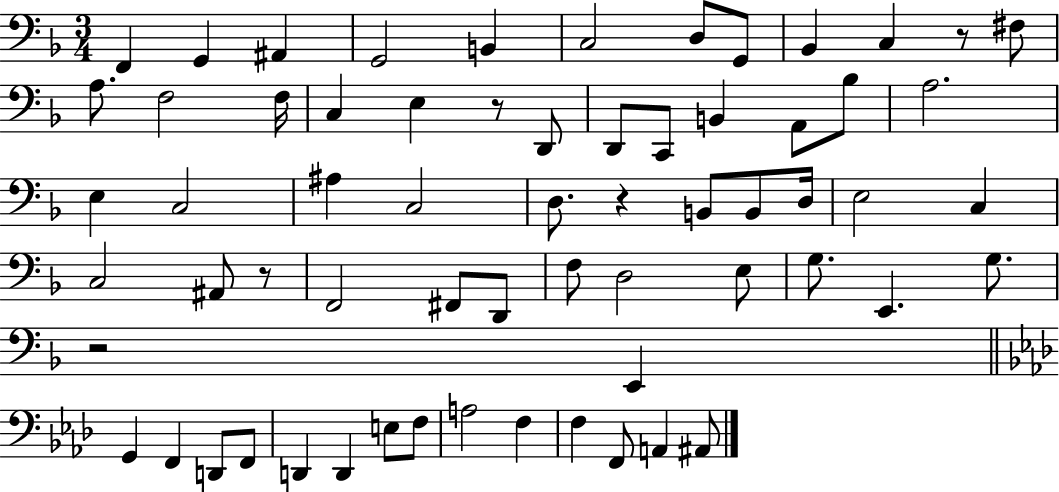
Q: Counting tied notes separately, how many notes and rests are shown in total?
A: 64